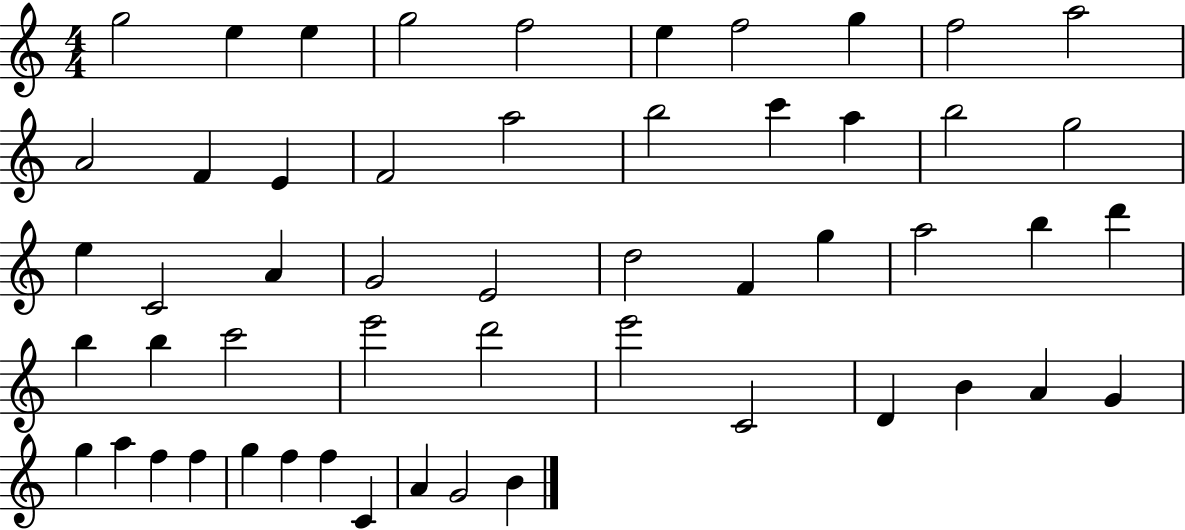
G5/h E5/q E5/q G5/h F5/h E5/q F5/h G5/q F5/h A5/h A4/h F4/q E4/q F4/h A5/h B5/h C6/q A5/q B5/h G5/h E5/q C4/h A4/q G4/h E4/h D5/h F4/q G5/q A5/h B5/q D6/q B5/q B5/q C6/h E6/h D6/h E6/h C4/h D4/q B4/q A4/q G4/q G5/q A5/q F5/q F5/q G5/q F5/q F5/q C4/q A4/q G4/h B4/q